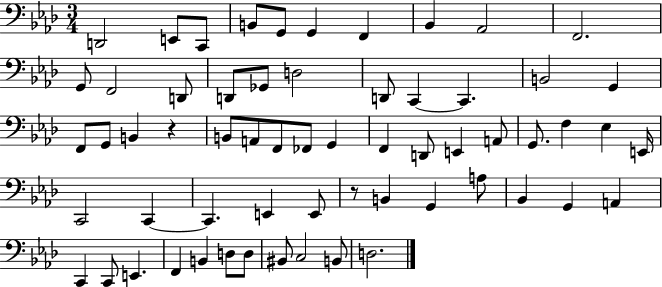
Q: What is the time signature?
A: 3/4